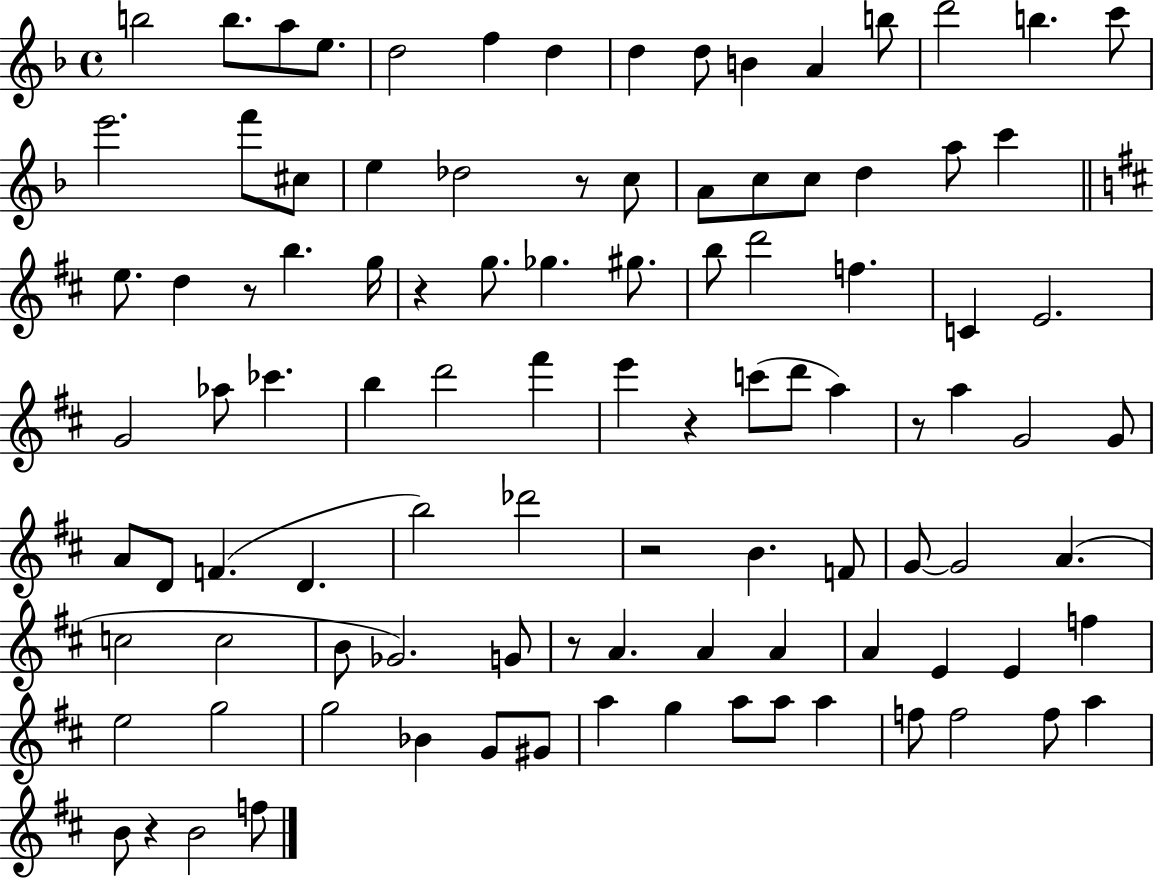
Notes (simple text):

B5/h B5/e. A5/e E5/e. D5/h F5/q D5/q D5/q D5/e B4/q A4/q B5/e D6/h B5/q. C6/e E6/h. F6/e C#5/e E5/q Db5/h R/e C5/e A4/e C5/e C5/e D5/q A5/e C6/q E5/e. D5/q R/e B5/q. G5/s R/q G5/e. Gb5/q. G#5/e. B5/e D6/h F5/q. C4/q E4/h. G4/h Ab5/e Cb6/q. B5/q D6/h F#6/q E6/q R/q C6/e D6/e A5/q R/e A5/q G4/h G4/e A4/e D4/e F4/q. D4/q. B5/h Db6/h R/h B4/q. F4/e G4/e G4/h A4/q. C5/h C5/h B4/e Gb4/h. G4/e R/e A4/q. A4/q A4/q A4/q E4/q E4/q F5/q E5/h G5/h G5/h Bb4/q G4/e G#4/e A5/q G5/q A5/e A5/e A5/q F5/e F5/h F5/e A5/q B4/e R/q B4/h F5/e